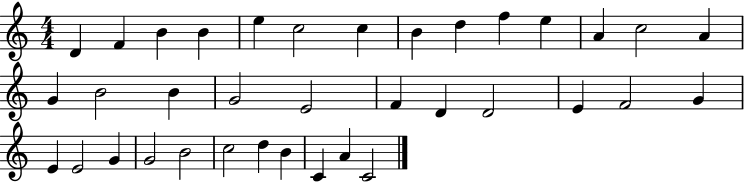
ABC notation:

X:1
T:
M:4/4
L:1/8
K:C
D2 F2 B2 B2 | e2 c4 c2 | B2 d2 f2 e2 | A2 c4 A2 |
G2 B4 B2 | G4 E4 | F2 D2 D4 | E2 F4 G2 |
E2 E4 G2 | G4 B4 | c4 d2 B2 | C2 A2 C4 |]